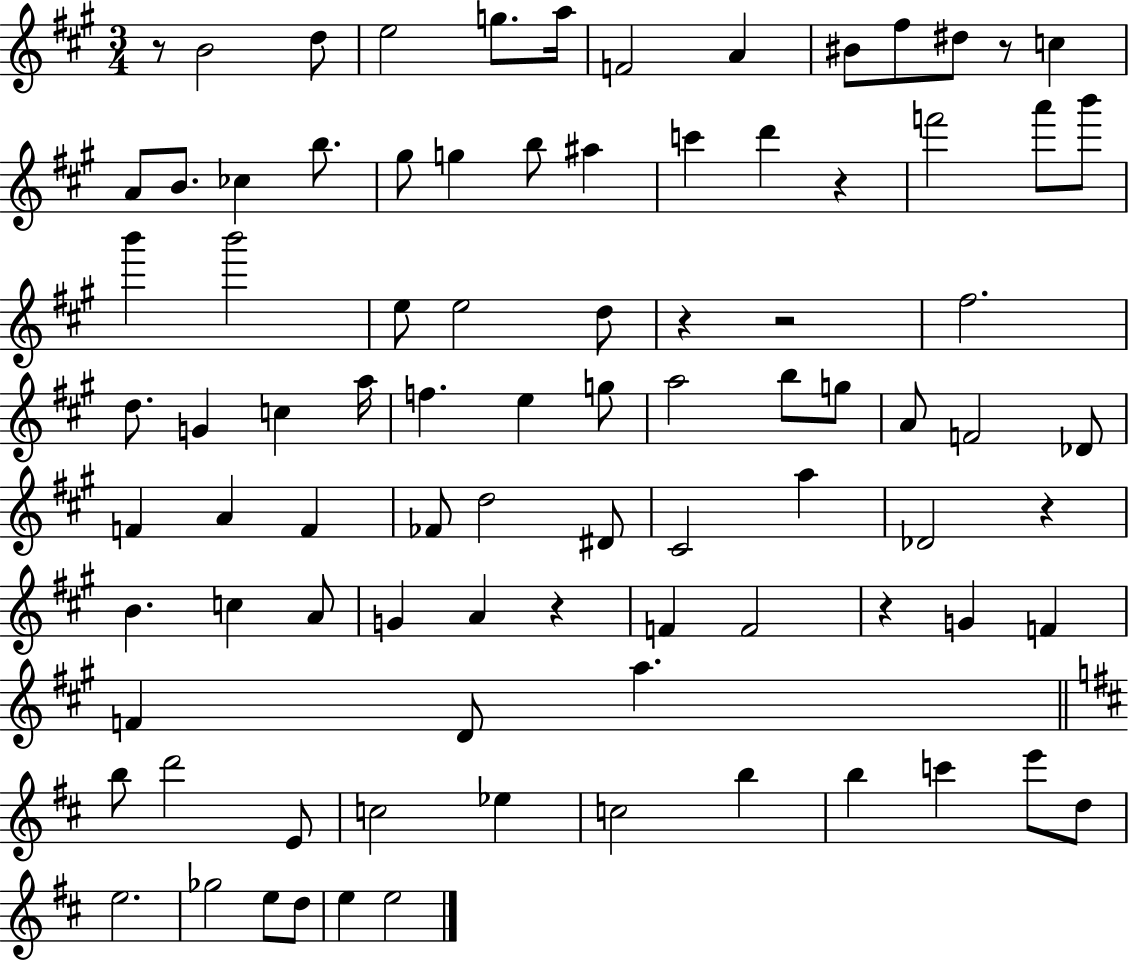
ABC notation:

X:1
T:
M:3/4
L:1/8
K:A
z B4 d | e4 =g3/2 a/2 | =F4 A2 | ^B f ^d z =c2 |
A B3/2 _c2 b3/2 | g =g2 b ^a2 | =c'2 d'2 z2 | =f'4 a' b' |
b'2 b'4 | e e4 d | z2 z4 | f6 |
d3/2 =G2 =c2 a/2 | =f3 e2 =g | a4 b =g | A =F4 _D |
=F2 A2 =F2 | _F d4 ^D | C4 a2 | _D4 z2 |
B3 =c2 A | =G2 A2 z2 | =F2 =F4 | z2 =G2 =F2 |
=F2 D a3 ||
K:D
b d'4 E | =c4 _e2 | =c4 b2 | b2 =c'2 e' d |
e6 | _g4 e d | e2 e4 |]